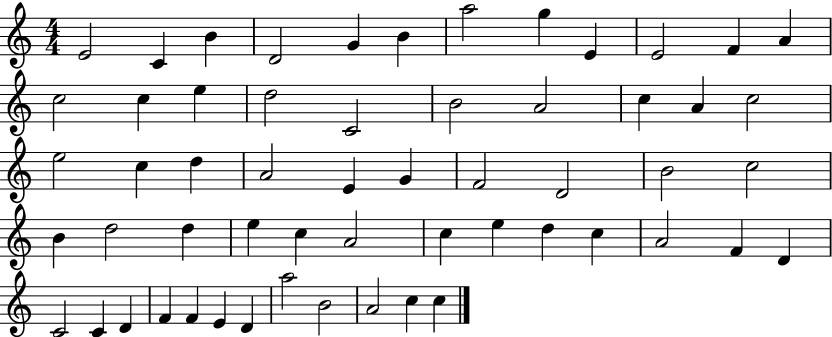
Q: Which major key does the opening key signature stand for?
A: C major